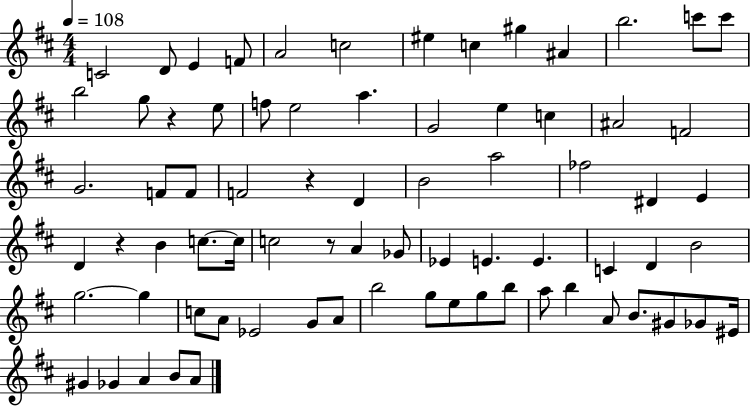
{
  \clef treble
  \numericTimeSignature
  \time 4/4
  \key d \major
  \tempo 4 = 108
  c'2 d'8 e'4 f'8 | a'2 c''2 | eis''4 c''4 gis''4 ais'4 | b''2. c'''8 c'''8 | \break b''2 g''8 r4 e''8 | f''8 e''2 a''4. | g'2 e''4 c''4 | ais'2 f'2 | \break g'2. f'8 f'8 | f'2 r4 d'4 | b'2 a''2 | fes''2 dis'4 e'4 | \break d'4 r4 b'4 c''8.~ c''16 | c''2 r8 a'4 ges'8 | ees'4 e'4. e'4. | c'4 d'4 b'2 | \break g''2.~ g''4 | c''8 a'8 ees'2 g'8 a'8 | b''2 g''8 e''8 g''8 b''8 | a''8 b''4 a'8 b'8. gis'8 ges'8 eis'16 | \break gis'4 ges'4 a'4 b'8 a'8 | \bar "|."
}